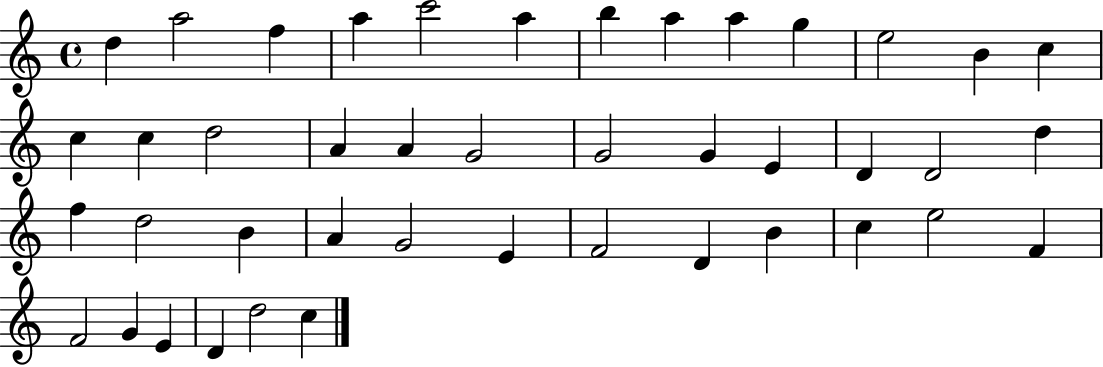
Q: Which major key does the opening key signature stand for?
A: C major